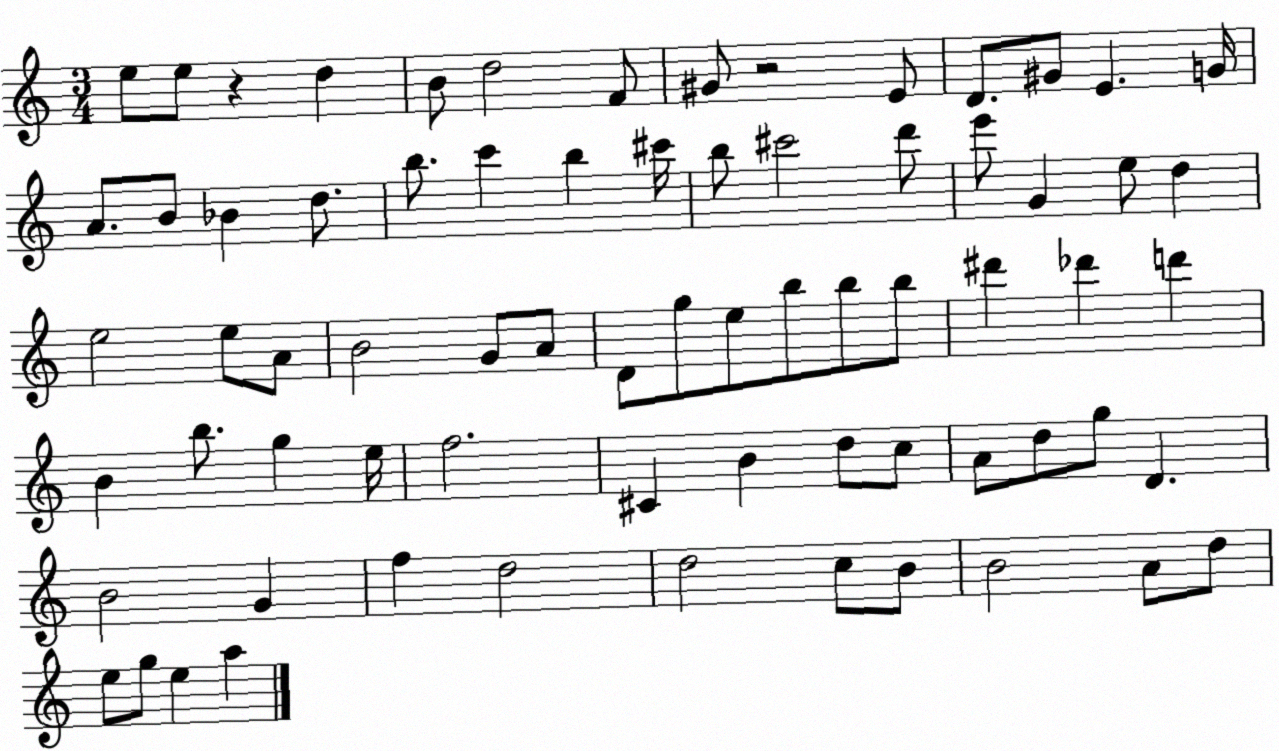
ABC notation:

X:1
T:
M:3/4
L:1/8
K:C
e e z2 d2 | B d4 F | ^G z4 E | D3/2 ^G E3 =G/2 |
A3/2 B _B2 d3/2 | b3/2 c'2 b2 ^c'/2 | b ^c'4 d' | e' G2 e d2 |
e4 e A | B4 G A | D g e b b b | ^d'2 _d'2 =d'2 |
B2 b3/2 g2 e/2 | f6 | ^C2 B2 d =c | A d g D3 |
B4 G2 | f2 d4 | d4 c B | B4 A d |
e g e2 a2 |]